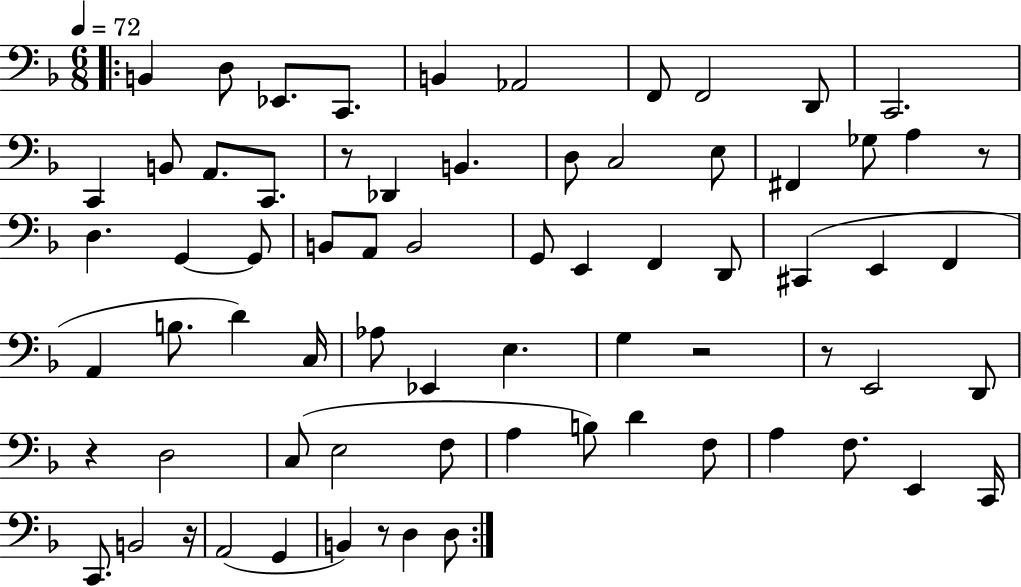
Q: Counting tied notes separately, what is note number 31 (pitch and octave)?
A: F2